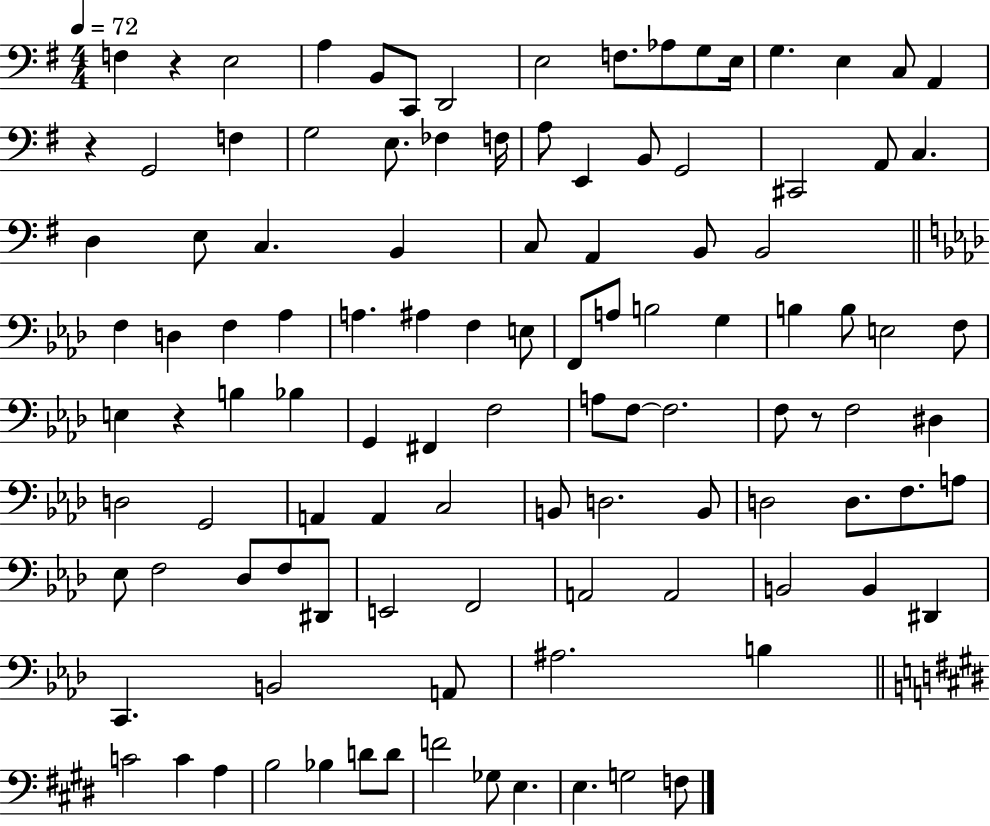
F3/q R/q E3/h A3/q B2/e C2/e D2/h E3/h F3/e. Ab3/e G3/e E3/s G3/q. E3/q C3/e A2/q R/q G2/h F3/q G3/h E3/e. Fb3/q F3/s A3/e E2/q B2/e G2/h C#2/h A2/e C3/q. D3/q E3/e C3/q. B2/q C3/e A2/q B2/e B2/h F3/q D3/q F3/q Ab3/q A3/q. A#3/q F3/q E3/e F2/e A3/e B3/h G3/q B3/q B3/e E3/h F3/e E3/q R/q B3/q Bb3/q G2/q F#2/q F3/h A3/e F3/e F3/h. F3/e R/e F3/h D#3/q D3/h G2/h A2/q A2/q C3/h B2/e D3/h. B2/e D3/h D3/e. F3/e. A3/e Eb3/e F3/h Db3/e F3/e D#2/e E2/h F2/h A2/h A2/h B2/h B2/q D#2/q C2/q. B2/h A2/e A#3/h. B3/q C4/h C4/q A3/q B3/h Bb3/q D4/e D4/e F4/h Gb3/e E3/q. E3/q. G3/h F3/e